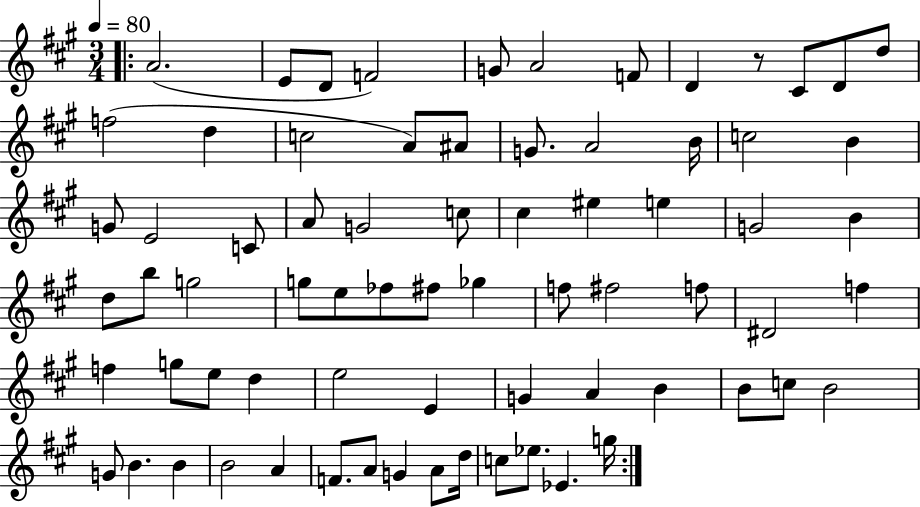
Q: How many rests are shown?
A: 1